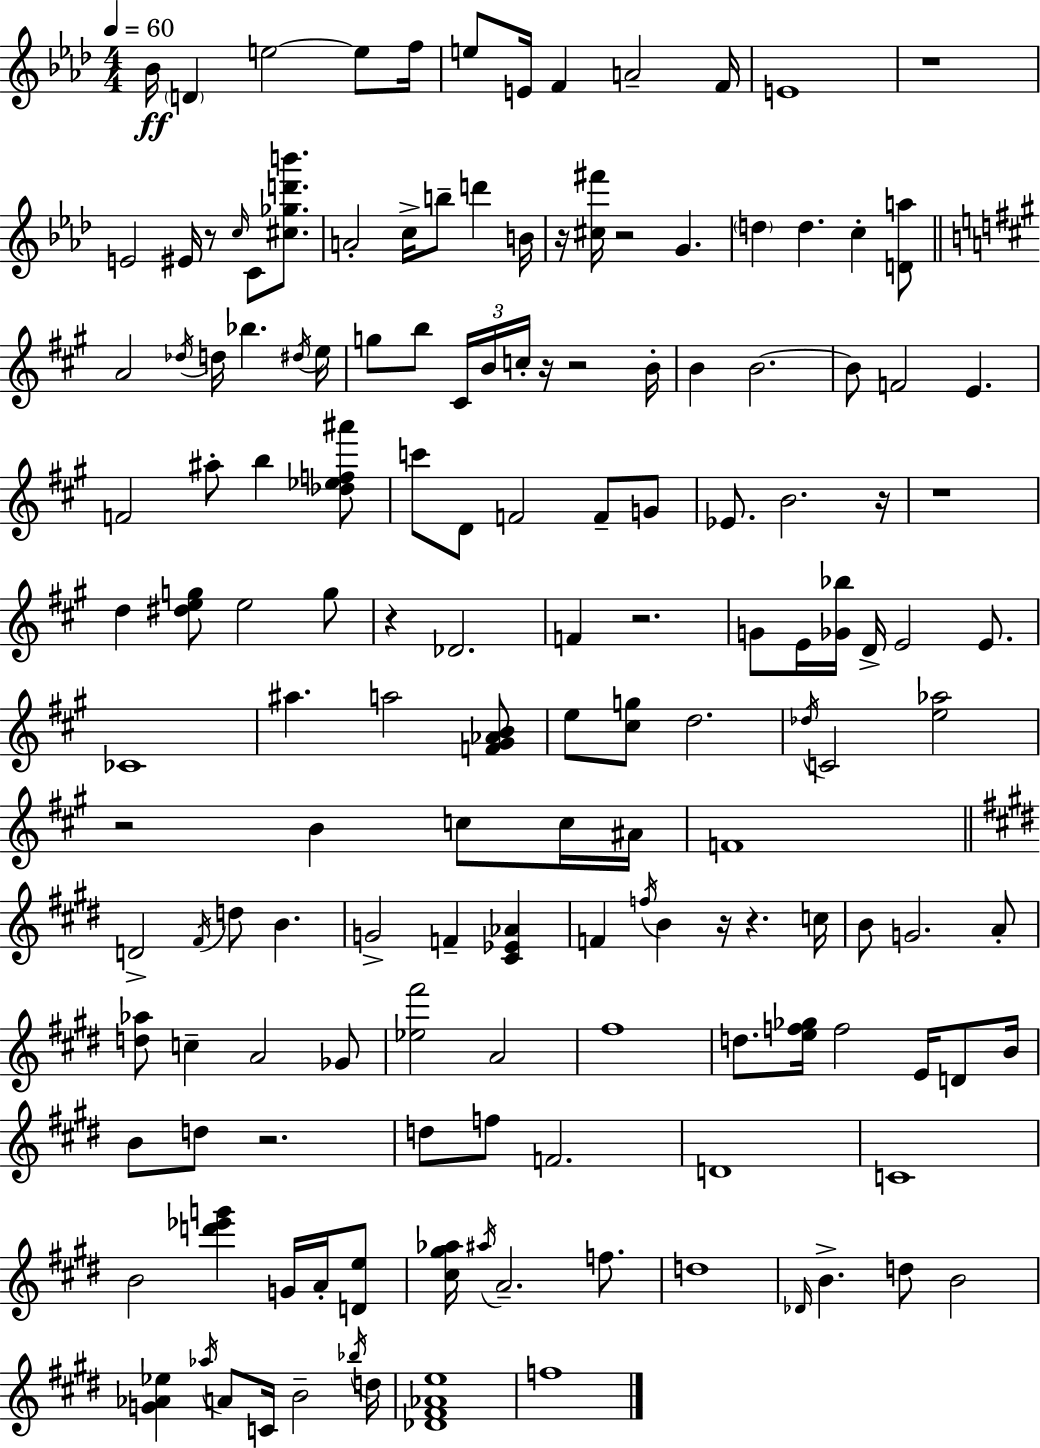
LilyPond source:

{
  \clef treble
  \numericTimeSignature
  \time 4/4
  \key f \minor
  \tempo 4 = 60
  bes'16\ff \parenthesize d'4 e''2~ e''8 f''16 | e''8 e'16 f'4 a'2-- f'16 | e'1 | r1 | \break e'2 eis'16 r8 \grace { c''16 } c'8 <cis'' ges'' d''' b'''>8. | a'2-. c''16-> b''8-- d'''4 b'16 | r16 <cis'' fis'''>16 r2 g'4. | \parenthesize d''4 d''4. c''4-. <d' a''>8 | \break \bar "||" \break \key a \major a'2 \acciaccatura { des''16 } d''16 bes''4. \acciaccatura { dis''16 } e''16 | g''8 b''8 \tuplet 3/2 { cis'16 b'16 c''16-. } r16 r2 b'16-. | b'4 b'2.~ | b'8 f'2 e'4. | \break f'2 ais''8-. b''4 <des'' ees'' f'' ais'''>8 | c'''8 d'8 f'2 f'8-- g'8 | ees'8. b'2. r16 | r1 | \break d''4 <dis'' e'' g''>8 e''2 g''8 | r4 des'2. | f'4 r2. | g'8 e'16 <ges' bes''>16 d'16-> e'2 e'8. | \break ces'1 | ais''4. a''2 <f' gis' aes' b'>8 | e''8 <cis'' g''>8 d''2. | \acciaccatura { des''16 } c'2 <e'' aes''>2 | \break r2 b'4 c''8 c''16 ais'16 | f'1 | \bar "||" \break \key e \major d'2-> \acciaccatura { fis'16 } d''8 b'4. | g'2-> f'4-- <cis' ees' aes'>4 | f'4 \acciaccatura { f''16 } b'4 r16 r4. c''16 | b'8 g'2. a'8-. | \break <d'' aes''>8 c''4-- a'2 ges'8 | <ees'' fis'''>2 a'2 | fis''1 | d''8. <e'' f'' ges''>16 f''2 e'16 d'8 b'16 | \break b'8 d''8 r2. | d''8 f''8 f'2. | d'1 | c'1 | \break b'2 <d''' ees''' g'''>4 g'16 a'16-. <d' e''>8 | <cis'' gis'' aes''>16 \acciaccatura { ais''16 } a'2.-- f''8. | d''1 | \grace { des'16 } b'4.-> d''8 b'2 | \break <g' aes' ees''>4 \acciaccatura { aes''16 } a'8 c'16 b'2-- \acciaccatura { bes''16 } d''16 | <des' fis' aes' e''>1 | f''1 | \bar "|."
}